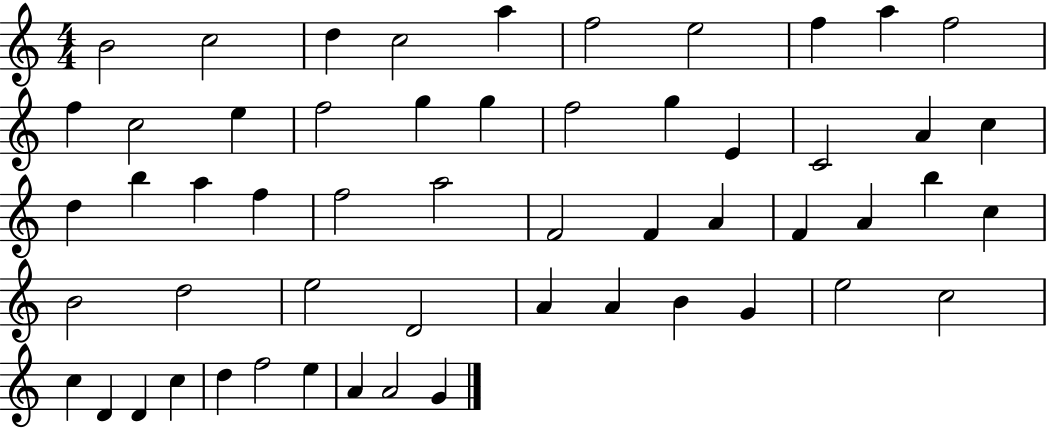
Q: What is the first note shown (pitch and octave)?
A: B4